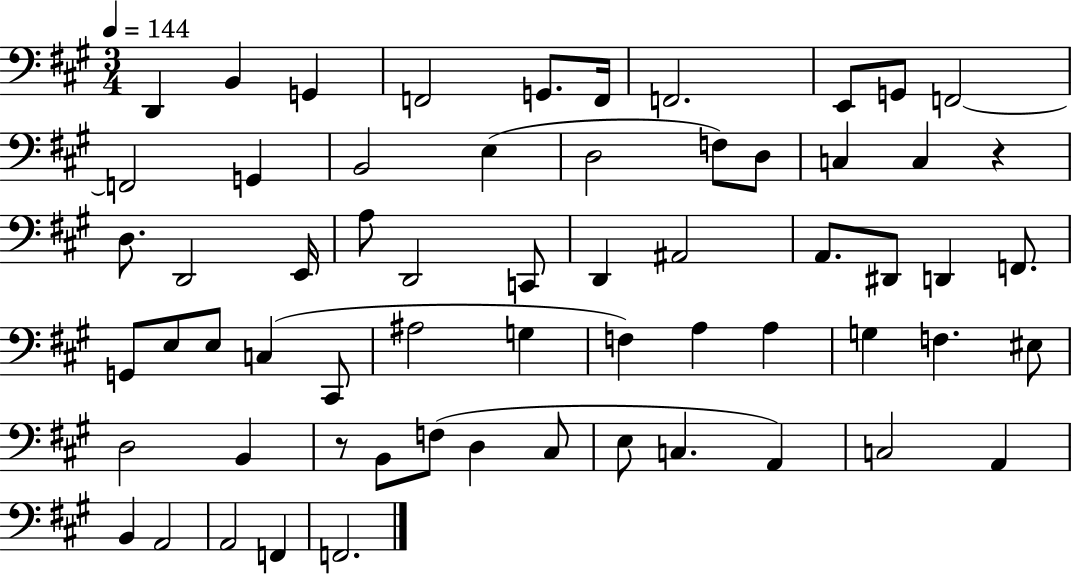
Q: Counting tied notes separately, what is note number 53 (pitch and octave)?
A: A2